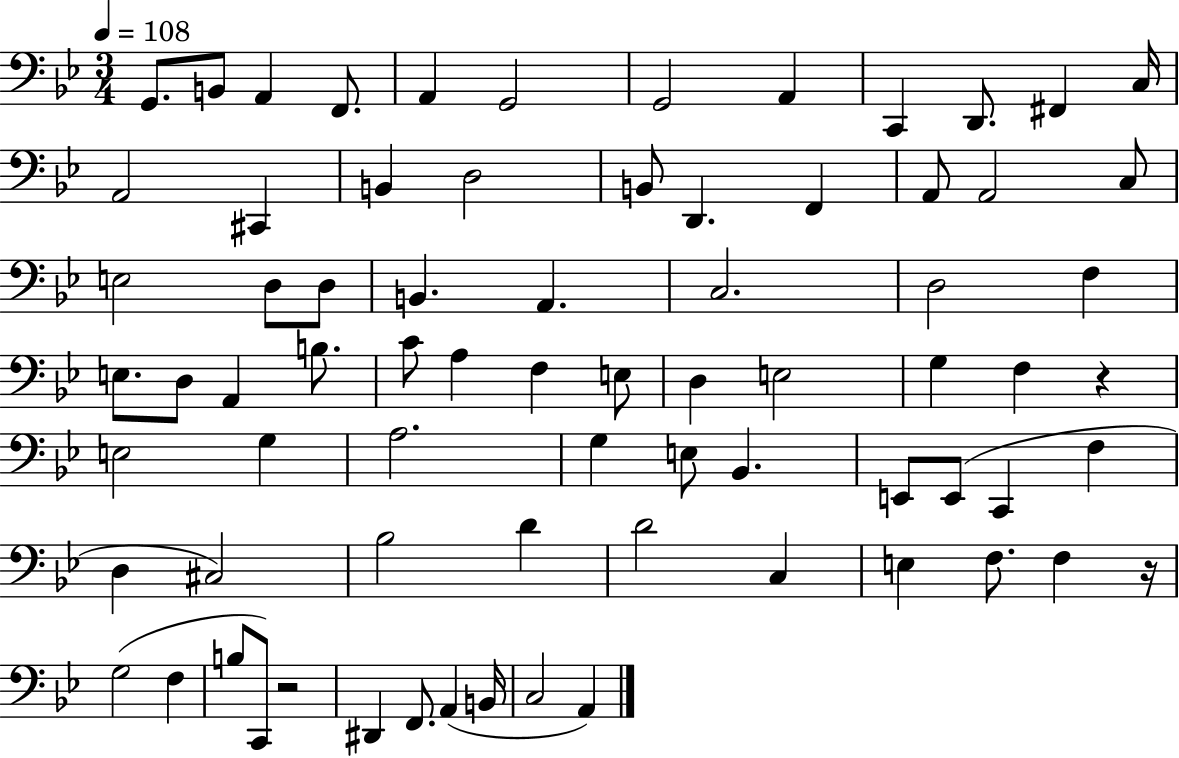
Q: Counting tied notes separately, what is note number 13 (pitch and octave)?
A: A2